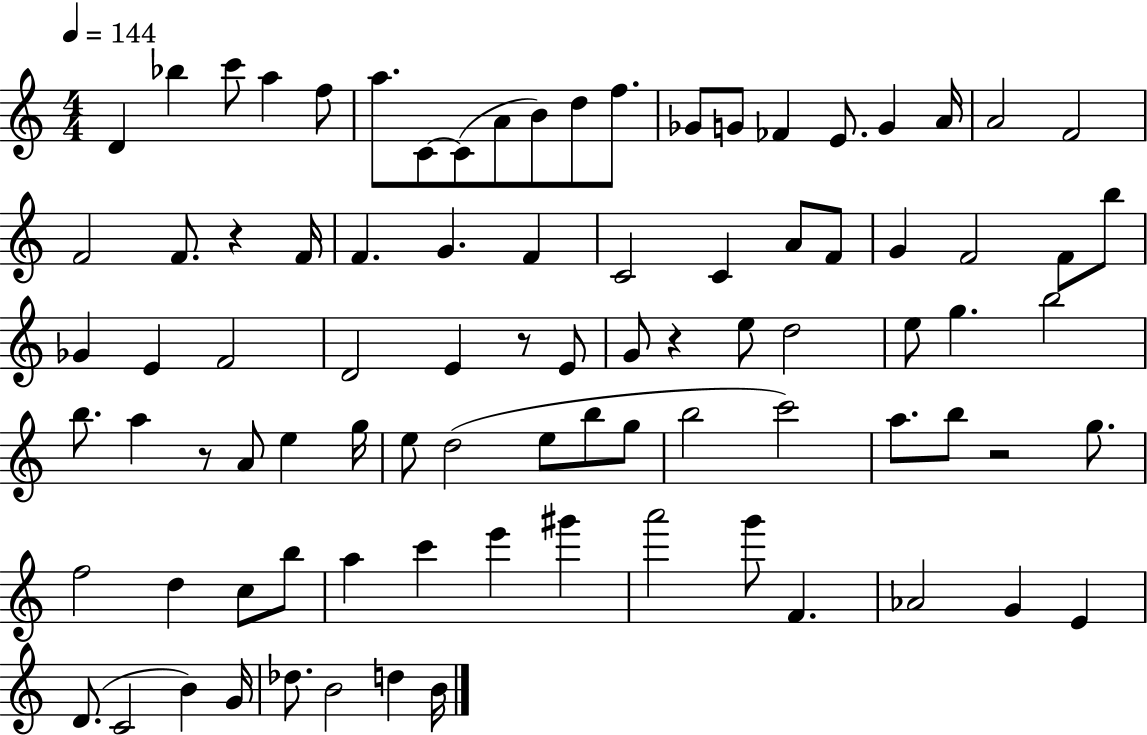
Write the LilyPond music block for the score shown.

{
  \clef treble
  \numericTimeSignature
  \time 4/4
  \key c \major
  \tempo 4 = 144
  d'4 bes''4 c'''8 a''4 f''8 | a''8. c'8~ c'8( a'8 b'8) d''8 f''8. | ges'8 g'8 fes'4 e'8. g'4 a'16 | a'2 f'2 | \break f'2 f'8. r4 f'16 | f'4. g'4. f'4 | c'2 c'4 a'8 f'8 | g'4 f'2 f'8 b''8 | \break ges'4 e'4 f'2 | d'2 e'4 r8 e'8 | g'8 r4 e''8 d''2 | e''8 g''4. b''2 | \break b''8. a''4 r8 a'8 e''4 g''16 | e''8 d''2( e''8 b''8 g''8 | b''2 c'''2) | a''8. b''8 r2 g''8. | \break f''2 d''4 c''8 b''8 | a''4 c'''4 e'''4 gis'''4 | a'''2 g'''8 f'4. | aes'2 g'4 e'4 | \break d'8.( c'2 b'4) g'16 | des''8. b'2 d''4 b'16 | \bar "|."
}